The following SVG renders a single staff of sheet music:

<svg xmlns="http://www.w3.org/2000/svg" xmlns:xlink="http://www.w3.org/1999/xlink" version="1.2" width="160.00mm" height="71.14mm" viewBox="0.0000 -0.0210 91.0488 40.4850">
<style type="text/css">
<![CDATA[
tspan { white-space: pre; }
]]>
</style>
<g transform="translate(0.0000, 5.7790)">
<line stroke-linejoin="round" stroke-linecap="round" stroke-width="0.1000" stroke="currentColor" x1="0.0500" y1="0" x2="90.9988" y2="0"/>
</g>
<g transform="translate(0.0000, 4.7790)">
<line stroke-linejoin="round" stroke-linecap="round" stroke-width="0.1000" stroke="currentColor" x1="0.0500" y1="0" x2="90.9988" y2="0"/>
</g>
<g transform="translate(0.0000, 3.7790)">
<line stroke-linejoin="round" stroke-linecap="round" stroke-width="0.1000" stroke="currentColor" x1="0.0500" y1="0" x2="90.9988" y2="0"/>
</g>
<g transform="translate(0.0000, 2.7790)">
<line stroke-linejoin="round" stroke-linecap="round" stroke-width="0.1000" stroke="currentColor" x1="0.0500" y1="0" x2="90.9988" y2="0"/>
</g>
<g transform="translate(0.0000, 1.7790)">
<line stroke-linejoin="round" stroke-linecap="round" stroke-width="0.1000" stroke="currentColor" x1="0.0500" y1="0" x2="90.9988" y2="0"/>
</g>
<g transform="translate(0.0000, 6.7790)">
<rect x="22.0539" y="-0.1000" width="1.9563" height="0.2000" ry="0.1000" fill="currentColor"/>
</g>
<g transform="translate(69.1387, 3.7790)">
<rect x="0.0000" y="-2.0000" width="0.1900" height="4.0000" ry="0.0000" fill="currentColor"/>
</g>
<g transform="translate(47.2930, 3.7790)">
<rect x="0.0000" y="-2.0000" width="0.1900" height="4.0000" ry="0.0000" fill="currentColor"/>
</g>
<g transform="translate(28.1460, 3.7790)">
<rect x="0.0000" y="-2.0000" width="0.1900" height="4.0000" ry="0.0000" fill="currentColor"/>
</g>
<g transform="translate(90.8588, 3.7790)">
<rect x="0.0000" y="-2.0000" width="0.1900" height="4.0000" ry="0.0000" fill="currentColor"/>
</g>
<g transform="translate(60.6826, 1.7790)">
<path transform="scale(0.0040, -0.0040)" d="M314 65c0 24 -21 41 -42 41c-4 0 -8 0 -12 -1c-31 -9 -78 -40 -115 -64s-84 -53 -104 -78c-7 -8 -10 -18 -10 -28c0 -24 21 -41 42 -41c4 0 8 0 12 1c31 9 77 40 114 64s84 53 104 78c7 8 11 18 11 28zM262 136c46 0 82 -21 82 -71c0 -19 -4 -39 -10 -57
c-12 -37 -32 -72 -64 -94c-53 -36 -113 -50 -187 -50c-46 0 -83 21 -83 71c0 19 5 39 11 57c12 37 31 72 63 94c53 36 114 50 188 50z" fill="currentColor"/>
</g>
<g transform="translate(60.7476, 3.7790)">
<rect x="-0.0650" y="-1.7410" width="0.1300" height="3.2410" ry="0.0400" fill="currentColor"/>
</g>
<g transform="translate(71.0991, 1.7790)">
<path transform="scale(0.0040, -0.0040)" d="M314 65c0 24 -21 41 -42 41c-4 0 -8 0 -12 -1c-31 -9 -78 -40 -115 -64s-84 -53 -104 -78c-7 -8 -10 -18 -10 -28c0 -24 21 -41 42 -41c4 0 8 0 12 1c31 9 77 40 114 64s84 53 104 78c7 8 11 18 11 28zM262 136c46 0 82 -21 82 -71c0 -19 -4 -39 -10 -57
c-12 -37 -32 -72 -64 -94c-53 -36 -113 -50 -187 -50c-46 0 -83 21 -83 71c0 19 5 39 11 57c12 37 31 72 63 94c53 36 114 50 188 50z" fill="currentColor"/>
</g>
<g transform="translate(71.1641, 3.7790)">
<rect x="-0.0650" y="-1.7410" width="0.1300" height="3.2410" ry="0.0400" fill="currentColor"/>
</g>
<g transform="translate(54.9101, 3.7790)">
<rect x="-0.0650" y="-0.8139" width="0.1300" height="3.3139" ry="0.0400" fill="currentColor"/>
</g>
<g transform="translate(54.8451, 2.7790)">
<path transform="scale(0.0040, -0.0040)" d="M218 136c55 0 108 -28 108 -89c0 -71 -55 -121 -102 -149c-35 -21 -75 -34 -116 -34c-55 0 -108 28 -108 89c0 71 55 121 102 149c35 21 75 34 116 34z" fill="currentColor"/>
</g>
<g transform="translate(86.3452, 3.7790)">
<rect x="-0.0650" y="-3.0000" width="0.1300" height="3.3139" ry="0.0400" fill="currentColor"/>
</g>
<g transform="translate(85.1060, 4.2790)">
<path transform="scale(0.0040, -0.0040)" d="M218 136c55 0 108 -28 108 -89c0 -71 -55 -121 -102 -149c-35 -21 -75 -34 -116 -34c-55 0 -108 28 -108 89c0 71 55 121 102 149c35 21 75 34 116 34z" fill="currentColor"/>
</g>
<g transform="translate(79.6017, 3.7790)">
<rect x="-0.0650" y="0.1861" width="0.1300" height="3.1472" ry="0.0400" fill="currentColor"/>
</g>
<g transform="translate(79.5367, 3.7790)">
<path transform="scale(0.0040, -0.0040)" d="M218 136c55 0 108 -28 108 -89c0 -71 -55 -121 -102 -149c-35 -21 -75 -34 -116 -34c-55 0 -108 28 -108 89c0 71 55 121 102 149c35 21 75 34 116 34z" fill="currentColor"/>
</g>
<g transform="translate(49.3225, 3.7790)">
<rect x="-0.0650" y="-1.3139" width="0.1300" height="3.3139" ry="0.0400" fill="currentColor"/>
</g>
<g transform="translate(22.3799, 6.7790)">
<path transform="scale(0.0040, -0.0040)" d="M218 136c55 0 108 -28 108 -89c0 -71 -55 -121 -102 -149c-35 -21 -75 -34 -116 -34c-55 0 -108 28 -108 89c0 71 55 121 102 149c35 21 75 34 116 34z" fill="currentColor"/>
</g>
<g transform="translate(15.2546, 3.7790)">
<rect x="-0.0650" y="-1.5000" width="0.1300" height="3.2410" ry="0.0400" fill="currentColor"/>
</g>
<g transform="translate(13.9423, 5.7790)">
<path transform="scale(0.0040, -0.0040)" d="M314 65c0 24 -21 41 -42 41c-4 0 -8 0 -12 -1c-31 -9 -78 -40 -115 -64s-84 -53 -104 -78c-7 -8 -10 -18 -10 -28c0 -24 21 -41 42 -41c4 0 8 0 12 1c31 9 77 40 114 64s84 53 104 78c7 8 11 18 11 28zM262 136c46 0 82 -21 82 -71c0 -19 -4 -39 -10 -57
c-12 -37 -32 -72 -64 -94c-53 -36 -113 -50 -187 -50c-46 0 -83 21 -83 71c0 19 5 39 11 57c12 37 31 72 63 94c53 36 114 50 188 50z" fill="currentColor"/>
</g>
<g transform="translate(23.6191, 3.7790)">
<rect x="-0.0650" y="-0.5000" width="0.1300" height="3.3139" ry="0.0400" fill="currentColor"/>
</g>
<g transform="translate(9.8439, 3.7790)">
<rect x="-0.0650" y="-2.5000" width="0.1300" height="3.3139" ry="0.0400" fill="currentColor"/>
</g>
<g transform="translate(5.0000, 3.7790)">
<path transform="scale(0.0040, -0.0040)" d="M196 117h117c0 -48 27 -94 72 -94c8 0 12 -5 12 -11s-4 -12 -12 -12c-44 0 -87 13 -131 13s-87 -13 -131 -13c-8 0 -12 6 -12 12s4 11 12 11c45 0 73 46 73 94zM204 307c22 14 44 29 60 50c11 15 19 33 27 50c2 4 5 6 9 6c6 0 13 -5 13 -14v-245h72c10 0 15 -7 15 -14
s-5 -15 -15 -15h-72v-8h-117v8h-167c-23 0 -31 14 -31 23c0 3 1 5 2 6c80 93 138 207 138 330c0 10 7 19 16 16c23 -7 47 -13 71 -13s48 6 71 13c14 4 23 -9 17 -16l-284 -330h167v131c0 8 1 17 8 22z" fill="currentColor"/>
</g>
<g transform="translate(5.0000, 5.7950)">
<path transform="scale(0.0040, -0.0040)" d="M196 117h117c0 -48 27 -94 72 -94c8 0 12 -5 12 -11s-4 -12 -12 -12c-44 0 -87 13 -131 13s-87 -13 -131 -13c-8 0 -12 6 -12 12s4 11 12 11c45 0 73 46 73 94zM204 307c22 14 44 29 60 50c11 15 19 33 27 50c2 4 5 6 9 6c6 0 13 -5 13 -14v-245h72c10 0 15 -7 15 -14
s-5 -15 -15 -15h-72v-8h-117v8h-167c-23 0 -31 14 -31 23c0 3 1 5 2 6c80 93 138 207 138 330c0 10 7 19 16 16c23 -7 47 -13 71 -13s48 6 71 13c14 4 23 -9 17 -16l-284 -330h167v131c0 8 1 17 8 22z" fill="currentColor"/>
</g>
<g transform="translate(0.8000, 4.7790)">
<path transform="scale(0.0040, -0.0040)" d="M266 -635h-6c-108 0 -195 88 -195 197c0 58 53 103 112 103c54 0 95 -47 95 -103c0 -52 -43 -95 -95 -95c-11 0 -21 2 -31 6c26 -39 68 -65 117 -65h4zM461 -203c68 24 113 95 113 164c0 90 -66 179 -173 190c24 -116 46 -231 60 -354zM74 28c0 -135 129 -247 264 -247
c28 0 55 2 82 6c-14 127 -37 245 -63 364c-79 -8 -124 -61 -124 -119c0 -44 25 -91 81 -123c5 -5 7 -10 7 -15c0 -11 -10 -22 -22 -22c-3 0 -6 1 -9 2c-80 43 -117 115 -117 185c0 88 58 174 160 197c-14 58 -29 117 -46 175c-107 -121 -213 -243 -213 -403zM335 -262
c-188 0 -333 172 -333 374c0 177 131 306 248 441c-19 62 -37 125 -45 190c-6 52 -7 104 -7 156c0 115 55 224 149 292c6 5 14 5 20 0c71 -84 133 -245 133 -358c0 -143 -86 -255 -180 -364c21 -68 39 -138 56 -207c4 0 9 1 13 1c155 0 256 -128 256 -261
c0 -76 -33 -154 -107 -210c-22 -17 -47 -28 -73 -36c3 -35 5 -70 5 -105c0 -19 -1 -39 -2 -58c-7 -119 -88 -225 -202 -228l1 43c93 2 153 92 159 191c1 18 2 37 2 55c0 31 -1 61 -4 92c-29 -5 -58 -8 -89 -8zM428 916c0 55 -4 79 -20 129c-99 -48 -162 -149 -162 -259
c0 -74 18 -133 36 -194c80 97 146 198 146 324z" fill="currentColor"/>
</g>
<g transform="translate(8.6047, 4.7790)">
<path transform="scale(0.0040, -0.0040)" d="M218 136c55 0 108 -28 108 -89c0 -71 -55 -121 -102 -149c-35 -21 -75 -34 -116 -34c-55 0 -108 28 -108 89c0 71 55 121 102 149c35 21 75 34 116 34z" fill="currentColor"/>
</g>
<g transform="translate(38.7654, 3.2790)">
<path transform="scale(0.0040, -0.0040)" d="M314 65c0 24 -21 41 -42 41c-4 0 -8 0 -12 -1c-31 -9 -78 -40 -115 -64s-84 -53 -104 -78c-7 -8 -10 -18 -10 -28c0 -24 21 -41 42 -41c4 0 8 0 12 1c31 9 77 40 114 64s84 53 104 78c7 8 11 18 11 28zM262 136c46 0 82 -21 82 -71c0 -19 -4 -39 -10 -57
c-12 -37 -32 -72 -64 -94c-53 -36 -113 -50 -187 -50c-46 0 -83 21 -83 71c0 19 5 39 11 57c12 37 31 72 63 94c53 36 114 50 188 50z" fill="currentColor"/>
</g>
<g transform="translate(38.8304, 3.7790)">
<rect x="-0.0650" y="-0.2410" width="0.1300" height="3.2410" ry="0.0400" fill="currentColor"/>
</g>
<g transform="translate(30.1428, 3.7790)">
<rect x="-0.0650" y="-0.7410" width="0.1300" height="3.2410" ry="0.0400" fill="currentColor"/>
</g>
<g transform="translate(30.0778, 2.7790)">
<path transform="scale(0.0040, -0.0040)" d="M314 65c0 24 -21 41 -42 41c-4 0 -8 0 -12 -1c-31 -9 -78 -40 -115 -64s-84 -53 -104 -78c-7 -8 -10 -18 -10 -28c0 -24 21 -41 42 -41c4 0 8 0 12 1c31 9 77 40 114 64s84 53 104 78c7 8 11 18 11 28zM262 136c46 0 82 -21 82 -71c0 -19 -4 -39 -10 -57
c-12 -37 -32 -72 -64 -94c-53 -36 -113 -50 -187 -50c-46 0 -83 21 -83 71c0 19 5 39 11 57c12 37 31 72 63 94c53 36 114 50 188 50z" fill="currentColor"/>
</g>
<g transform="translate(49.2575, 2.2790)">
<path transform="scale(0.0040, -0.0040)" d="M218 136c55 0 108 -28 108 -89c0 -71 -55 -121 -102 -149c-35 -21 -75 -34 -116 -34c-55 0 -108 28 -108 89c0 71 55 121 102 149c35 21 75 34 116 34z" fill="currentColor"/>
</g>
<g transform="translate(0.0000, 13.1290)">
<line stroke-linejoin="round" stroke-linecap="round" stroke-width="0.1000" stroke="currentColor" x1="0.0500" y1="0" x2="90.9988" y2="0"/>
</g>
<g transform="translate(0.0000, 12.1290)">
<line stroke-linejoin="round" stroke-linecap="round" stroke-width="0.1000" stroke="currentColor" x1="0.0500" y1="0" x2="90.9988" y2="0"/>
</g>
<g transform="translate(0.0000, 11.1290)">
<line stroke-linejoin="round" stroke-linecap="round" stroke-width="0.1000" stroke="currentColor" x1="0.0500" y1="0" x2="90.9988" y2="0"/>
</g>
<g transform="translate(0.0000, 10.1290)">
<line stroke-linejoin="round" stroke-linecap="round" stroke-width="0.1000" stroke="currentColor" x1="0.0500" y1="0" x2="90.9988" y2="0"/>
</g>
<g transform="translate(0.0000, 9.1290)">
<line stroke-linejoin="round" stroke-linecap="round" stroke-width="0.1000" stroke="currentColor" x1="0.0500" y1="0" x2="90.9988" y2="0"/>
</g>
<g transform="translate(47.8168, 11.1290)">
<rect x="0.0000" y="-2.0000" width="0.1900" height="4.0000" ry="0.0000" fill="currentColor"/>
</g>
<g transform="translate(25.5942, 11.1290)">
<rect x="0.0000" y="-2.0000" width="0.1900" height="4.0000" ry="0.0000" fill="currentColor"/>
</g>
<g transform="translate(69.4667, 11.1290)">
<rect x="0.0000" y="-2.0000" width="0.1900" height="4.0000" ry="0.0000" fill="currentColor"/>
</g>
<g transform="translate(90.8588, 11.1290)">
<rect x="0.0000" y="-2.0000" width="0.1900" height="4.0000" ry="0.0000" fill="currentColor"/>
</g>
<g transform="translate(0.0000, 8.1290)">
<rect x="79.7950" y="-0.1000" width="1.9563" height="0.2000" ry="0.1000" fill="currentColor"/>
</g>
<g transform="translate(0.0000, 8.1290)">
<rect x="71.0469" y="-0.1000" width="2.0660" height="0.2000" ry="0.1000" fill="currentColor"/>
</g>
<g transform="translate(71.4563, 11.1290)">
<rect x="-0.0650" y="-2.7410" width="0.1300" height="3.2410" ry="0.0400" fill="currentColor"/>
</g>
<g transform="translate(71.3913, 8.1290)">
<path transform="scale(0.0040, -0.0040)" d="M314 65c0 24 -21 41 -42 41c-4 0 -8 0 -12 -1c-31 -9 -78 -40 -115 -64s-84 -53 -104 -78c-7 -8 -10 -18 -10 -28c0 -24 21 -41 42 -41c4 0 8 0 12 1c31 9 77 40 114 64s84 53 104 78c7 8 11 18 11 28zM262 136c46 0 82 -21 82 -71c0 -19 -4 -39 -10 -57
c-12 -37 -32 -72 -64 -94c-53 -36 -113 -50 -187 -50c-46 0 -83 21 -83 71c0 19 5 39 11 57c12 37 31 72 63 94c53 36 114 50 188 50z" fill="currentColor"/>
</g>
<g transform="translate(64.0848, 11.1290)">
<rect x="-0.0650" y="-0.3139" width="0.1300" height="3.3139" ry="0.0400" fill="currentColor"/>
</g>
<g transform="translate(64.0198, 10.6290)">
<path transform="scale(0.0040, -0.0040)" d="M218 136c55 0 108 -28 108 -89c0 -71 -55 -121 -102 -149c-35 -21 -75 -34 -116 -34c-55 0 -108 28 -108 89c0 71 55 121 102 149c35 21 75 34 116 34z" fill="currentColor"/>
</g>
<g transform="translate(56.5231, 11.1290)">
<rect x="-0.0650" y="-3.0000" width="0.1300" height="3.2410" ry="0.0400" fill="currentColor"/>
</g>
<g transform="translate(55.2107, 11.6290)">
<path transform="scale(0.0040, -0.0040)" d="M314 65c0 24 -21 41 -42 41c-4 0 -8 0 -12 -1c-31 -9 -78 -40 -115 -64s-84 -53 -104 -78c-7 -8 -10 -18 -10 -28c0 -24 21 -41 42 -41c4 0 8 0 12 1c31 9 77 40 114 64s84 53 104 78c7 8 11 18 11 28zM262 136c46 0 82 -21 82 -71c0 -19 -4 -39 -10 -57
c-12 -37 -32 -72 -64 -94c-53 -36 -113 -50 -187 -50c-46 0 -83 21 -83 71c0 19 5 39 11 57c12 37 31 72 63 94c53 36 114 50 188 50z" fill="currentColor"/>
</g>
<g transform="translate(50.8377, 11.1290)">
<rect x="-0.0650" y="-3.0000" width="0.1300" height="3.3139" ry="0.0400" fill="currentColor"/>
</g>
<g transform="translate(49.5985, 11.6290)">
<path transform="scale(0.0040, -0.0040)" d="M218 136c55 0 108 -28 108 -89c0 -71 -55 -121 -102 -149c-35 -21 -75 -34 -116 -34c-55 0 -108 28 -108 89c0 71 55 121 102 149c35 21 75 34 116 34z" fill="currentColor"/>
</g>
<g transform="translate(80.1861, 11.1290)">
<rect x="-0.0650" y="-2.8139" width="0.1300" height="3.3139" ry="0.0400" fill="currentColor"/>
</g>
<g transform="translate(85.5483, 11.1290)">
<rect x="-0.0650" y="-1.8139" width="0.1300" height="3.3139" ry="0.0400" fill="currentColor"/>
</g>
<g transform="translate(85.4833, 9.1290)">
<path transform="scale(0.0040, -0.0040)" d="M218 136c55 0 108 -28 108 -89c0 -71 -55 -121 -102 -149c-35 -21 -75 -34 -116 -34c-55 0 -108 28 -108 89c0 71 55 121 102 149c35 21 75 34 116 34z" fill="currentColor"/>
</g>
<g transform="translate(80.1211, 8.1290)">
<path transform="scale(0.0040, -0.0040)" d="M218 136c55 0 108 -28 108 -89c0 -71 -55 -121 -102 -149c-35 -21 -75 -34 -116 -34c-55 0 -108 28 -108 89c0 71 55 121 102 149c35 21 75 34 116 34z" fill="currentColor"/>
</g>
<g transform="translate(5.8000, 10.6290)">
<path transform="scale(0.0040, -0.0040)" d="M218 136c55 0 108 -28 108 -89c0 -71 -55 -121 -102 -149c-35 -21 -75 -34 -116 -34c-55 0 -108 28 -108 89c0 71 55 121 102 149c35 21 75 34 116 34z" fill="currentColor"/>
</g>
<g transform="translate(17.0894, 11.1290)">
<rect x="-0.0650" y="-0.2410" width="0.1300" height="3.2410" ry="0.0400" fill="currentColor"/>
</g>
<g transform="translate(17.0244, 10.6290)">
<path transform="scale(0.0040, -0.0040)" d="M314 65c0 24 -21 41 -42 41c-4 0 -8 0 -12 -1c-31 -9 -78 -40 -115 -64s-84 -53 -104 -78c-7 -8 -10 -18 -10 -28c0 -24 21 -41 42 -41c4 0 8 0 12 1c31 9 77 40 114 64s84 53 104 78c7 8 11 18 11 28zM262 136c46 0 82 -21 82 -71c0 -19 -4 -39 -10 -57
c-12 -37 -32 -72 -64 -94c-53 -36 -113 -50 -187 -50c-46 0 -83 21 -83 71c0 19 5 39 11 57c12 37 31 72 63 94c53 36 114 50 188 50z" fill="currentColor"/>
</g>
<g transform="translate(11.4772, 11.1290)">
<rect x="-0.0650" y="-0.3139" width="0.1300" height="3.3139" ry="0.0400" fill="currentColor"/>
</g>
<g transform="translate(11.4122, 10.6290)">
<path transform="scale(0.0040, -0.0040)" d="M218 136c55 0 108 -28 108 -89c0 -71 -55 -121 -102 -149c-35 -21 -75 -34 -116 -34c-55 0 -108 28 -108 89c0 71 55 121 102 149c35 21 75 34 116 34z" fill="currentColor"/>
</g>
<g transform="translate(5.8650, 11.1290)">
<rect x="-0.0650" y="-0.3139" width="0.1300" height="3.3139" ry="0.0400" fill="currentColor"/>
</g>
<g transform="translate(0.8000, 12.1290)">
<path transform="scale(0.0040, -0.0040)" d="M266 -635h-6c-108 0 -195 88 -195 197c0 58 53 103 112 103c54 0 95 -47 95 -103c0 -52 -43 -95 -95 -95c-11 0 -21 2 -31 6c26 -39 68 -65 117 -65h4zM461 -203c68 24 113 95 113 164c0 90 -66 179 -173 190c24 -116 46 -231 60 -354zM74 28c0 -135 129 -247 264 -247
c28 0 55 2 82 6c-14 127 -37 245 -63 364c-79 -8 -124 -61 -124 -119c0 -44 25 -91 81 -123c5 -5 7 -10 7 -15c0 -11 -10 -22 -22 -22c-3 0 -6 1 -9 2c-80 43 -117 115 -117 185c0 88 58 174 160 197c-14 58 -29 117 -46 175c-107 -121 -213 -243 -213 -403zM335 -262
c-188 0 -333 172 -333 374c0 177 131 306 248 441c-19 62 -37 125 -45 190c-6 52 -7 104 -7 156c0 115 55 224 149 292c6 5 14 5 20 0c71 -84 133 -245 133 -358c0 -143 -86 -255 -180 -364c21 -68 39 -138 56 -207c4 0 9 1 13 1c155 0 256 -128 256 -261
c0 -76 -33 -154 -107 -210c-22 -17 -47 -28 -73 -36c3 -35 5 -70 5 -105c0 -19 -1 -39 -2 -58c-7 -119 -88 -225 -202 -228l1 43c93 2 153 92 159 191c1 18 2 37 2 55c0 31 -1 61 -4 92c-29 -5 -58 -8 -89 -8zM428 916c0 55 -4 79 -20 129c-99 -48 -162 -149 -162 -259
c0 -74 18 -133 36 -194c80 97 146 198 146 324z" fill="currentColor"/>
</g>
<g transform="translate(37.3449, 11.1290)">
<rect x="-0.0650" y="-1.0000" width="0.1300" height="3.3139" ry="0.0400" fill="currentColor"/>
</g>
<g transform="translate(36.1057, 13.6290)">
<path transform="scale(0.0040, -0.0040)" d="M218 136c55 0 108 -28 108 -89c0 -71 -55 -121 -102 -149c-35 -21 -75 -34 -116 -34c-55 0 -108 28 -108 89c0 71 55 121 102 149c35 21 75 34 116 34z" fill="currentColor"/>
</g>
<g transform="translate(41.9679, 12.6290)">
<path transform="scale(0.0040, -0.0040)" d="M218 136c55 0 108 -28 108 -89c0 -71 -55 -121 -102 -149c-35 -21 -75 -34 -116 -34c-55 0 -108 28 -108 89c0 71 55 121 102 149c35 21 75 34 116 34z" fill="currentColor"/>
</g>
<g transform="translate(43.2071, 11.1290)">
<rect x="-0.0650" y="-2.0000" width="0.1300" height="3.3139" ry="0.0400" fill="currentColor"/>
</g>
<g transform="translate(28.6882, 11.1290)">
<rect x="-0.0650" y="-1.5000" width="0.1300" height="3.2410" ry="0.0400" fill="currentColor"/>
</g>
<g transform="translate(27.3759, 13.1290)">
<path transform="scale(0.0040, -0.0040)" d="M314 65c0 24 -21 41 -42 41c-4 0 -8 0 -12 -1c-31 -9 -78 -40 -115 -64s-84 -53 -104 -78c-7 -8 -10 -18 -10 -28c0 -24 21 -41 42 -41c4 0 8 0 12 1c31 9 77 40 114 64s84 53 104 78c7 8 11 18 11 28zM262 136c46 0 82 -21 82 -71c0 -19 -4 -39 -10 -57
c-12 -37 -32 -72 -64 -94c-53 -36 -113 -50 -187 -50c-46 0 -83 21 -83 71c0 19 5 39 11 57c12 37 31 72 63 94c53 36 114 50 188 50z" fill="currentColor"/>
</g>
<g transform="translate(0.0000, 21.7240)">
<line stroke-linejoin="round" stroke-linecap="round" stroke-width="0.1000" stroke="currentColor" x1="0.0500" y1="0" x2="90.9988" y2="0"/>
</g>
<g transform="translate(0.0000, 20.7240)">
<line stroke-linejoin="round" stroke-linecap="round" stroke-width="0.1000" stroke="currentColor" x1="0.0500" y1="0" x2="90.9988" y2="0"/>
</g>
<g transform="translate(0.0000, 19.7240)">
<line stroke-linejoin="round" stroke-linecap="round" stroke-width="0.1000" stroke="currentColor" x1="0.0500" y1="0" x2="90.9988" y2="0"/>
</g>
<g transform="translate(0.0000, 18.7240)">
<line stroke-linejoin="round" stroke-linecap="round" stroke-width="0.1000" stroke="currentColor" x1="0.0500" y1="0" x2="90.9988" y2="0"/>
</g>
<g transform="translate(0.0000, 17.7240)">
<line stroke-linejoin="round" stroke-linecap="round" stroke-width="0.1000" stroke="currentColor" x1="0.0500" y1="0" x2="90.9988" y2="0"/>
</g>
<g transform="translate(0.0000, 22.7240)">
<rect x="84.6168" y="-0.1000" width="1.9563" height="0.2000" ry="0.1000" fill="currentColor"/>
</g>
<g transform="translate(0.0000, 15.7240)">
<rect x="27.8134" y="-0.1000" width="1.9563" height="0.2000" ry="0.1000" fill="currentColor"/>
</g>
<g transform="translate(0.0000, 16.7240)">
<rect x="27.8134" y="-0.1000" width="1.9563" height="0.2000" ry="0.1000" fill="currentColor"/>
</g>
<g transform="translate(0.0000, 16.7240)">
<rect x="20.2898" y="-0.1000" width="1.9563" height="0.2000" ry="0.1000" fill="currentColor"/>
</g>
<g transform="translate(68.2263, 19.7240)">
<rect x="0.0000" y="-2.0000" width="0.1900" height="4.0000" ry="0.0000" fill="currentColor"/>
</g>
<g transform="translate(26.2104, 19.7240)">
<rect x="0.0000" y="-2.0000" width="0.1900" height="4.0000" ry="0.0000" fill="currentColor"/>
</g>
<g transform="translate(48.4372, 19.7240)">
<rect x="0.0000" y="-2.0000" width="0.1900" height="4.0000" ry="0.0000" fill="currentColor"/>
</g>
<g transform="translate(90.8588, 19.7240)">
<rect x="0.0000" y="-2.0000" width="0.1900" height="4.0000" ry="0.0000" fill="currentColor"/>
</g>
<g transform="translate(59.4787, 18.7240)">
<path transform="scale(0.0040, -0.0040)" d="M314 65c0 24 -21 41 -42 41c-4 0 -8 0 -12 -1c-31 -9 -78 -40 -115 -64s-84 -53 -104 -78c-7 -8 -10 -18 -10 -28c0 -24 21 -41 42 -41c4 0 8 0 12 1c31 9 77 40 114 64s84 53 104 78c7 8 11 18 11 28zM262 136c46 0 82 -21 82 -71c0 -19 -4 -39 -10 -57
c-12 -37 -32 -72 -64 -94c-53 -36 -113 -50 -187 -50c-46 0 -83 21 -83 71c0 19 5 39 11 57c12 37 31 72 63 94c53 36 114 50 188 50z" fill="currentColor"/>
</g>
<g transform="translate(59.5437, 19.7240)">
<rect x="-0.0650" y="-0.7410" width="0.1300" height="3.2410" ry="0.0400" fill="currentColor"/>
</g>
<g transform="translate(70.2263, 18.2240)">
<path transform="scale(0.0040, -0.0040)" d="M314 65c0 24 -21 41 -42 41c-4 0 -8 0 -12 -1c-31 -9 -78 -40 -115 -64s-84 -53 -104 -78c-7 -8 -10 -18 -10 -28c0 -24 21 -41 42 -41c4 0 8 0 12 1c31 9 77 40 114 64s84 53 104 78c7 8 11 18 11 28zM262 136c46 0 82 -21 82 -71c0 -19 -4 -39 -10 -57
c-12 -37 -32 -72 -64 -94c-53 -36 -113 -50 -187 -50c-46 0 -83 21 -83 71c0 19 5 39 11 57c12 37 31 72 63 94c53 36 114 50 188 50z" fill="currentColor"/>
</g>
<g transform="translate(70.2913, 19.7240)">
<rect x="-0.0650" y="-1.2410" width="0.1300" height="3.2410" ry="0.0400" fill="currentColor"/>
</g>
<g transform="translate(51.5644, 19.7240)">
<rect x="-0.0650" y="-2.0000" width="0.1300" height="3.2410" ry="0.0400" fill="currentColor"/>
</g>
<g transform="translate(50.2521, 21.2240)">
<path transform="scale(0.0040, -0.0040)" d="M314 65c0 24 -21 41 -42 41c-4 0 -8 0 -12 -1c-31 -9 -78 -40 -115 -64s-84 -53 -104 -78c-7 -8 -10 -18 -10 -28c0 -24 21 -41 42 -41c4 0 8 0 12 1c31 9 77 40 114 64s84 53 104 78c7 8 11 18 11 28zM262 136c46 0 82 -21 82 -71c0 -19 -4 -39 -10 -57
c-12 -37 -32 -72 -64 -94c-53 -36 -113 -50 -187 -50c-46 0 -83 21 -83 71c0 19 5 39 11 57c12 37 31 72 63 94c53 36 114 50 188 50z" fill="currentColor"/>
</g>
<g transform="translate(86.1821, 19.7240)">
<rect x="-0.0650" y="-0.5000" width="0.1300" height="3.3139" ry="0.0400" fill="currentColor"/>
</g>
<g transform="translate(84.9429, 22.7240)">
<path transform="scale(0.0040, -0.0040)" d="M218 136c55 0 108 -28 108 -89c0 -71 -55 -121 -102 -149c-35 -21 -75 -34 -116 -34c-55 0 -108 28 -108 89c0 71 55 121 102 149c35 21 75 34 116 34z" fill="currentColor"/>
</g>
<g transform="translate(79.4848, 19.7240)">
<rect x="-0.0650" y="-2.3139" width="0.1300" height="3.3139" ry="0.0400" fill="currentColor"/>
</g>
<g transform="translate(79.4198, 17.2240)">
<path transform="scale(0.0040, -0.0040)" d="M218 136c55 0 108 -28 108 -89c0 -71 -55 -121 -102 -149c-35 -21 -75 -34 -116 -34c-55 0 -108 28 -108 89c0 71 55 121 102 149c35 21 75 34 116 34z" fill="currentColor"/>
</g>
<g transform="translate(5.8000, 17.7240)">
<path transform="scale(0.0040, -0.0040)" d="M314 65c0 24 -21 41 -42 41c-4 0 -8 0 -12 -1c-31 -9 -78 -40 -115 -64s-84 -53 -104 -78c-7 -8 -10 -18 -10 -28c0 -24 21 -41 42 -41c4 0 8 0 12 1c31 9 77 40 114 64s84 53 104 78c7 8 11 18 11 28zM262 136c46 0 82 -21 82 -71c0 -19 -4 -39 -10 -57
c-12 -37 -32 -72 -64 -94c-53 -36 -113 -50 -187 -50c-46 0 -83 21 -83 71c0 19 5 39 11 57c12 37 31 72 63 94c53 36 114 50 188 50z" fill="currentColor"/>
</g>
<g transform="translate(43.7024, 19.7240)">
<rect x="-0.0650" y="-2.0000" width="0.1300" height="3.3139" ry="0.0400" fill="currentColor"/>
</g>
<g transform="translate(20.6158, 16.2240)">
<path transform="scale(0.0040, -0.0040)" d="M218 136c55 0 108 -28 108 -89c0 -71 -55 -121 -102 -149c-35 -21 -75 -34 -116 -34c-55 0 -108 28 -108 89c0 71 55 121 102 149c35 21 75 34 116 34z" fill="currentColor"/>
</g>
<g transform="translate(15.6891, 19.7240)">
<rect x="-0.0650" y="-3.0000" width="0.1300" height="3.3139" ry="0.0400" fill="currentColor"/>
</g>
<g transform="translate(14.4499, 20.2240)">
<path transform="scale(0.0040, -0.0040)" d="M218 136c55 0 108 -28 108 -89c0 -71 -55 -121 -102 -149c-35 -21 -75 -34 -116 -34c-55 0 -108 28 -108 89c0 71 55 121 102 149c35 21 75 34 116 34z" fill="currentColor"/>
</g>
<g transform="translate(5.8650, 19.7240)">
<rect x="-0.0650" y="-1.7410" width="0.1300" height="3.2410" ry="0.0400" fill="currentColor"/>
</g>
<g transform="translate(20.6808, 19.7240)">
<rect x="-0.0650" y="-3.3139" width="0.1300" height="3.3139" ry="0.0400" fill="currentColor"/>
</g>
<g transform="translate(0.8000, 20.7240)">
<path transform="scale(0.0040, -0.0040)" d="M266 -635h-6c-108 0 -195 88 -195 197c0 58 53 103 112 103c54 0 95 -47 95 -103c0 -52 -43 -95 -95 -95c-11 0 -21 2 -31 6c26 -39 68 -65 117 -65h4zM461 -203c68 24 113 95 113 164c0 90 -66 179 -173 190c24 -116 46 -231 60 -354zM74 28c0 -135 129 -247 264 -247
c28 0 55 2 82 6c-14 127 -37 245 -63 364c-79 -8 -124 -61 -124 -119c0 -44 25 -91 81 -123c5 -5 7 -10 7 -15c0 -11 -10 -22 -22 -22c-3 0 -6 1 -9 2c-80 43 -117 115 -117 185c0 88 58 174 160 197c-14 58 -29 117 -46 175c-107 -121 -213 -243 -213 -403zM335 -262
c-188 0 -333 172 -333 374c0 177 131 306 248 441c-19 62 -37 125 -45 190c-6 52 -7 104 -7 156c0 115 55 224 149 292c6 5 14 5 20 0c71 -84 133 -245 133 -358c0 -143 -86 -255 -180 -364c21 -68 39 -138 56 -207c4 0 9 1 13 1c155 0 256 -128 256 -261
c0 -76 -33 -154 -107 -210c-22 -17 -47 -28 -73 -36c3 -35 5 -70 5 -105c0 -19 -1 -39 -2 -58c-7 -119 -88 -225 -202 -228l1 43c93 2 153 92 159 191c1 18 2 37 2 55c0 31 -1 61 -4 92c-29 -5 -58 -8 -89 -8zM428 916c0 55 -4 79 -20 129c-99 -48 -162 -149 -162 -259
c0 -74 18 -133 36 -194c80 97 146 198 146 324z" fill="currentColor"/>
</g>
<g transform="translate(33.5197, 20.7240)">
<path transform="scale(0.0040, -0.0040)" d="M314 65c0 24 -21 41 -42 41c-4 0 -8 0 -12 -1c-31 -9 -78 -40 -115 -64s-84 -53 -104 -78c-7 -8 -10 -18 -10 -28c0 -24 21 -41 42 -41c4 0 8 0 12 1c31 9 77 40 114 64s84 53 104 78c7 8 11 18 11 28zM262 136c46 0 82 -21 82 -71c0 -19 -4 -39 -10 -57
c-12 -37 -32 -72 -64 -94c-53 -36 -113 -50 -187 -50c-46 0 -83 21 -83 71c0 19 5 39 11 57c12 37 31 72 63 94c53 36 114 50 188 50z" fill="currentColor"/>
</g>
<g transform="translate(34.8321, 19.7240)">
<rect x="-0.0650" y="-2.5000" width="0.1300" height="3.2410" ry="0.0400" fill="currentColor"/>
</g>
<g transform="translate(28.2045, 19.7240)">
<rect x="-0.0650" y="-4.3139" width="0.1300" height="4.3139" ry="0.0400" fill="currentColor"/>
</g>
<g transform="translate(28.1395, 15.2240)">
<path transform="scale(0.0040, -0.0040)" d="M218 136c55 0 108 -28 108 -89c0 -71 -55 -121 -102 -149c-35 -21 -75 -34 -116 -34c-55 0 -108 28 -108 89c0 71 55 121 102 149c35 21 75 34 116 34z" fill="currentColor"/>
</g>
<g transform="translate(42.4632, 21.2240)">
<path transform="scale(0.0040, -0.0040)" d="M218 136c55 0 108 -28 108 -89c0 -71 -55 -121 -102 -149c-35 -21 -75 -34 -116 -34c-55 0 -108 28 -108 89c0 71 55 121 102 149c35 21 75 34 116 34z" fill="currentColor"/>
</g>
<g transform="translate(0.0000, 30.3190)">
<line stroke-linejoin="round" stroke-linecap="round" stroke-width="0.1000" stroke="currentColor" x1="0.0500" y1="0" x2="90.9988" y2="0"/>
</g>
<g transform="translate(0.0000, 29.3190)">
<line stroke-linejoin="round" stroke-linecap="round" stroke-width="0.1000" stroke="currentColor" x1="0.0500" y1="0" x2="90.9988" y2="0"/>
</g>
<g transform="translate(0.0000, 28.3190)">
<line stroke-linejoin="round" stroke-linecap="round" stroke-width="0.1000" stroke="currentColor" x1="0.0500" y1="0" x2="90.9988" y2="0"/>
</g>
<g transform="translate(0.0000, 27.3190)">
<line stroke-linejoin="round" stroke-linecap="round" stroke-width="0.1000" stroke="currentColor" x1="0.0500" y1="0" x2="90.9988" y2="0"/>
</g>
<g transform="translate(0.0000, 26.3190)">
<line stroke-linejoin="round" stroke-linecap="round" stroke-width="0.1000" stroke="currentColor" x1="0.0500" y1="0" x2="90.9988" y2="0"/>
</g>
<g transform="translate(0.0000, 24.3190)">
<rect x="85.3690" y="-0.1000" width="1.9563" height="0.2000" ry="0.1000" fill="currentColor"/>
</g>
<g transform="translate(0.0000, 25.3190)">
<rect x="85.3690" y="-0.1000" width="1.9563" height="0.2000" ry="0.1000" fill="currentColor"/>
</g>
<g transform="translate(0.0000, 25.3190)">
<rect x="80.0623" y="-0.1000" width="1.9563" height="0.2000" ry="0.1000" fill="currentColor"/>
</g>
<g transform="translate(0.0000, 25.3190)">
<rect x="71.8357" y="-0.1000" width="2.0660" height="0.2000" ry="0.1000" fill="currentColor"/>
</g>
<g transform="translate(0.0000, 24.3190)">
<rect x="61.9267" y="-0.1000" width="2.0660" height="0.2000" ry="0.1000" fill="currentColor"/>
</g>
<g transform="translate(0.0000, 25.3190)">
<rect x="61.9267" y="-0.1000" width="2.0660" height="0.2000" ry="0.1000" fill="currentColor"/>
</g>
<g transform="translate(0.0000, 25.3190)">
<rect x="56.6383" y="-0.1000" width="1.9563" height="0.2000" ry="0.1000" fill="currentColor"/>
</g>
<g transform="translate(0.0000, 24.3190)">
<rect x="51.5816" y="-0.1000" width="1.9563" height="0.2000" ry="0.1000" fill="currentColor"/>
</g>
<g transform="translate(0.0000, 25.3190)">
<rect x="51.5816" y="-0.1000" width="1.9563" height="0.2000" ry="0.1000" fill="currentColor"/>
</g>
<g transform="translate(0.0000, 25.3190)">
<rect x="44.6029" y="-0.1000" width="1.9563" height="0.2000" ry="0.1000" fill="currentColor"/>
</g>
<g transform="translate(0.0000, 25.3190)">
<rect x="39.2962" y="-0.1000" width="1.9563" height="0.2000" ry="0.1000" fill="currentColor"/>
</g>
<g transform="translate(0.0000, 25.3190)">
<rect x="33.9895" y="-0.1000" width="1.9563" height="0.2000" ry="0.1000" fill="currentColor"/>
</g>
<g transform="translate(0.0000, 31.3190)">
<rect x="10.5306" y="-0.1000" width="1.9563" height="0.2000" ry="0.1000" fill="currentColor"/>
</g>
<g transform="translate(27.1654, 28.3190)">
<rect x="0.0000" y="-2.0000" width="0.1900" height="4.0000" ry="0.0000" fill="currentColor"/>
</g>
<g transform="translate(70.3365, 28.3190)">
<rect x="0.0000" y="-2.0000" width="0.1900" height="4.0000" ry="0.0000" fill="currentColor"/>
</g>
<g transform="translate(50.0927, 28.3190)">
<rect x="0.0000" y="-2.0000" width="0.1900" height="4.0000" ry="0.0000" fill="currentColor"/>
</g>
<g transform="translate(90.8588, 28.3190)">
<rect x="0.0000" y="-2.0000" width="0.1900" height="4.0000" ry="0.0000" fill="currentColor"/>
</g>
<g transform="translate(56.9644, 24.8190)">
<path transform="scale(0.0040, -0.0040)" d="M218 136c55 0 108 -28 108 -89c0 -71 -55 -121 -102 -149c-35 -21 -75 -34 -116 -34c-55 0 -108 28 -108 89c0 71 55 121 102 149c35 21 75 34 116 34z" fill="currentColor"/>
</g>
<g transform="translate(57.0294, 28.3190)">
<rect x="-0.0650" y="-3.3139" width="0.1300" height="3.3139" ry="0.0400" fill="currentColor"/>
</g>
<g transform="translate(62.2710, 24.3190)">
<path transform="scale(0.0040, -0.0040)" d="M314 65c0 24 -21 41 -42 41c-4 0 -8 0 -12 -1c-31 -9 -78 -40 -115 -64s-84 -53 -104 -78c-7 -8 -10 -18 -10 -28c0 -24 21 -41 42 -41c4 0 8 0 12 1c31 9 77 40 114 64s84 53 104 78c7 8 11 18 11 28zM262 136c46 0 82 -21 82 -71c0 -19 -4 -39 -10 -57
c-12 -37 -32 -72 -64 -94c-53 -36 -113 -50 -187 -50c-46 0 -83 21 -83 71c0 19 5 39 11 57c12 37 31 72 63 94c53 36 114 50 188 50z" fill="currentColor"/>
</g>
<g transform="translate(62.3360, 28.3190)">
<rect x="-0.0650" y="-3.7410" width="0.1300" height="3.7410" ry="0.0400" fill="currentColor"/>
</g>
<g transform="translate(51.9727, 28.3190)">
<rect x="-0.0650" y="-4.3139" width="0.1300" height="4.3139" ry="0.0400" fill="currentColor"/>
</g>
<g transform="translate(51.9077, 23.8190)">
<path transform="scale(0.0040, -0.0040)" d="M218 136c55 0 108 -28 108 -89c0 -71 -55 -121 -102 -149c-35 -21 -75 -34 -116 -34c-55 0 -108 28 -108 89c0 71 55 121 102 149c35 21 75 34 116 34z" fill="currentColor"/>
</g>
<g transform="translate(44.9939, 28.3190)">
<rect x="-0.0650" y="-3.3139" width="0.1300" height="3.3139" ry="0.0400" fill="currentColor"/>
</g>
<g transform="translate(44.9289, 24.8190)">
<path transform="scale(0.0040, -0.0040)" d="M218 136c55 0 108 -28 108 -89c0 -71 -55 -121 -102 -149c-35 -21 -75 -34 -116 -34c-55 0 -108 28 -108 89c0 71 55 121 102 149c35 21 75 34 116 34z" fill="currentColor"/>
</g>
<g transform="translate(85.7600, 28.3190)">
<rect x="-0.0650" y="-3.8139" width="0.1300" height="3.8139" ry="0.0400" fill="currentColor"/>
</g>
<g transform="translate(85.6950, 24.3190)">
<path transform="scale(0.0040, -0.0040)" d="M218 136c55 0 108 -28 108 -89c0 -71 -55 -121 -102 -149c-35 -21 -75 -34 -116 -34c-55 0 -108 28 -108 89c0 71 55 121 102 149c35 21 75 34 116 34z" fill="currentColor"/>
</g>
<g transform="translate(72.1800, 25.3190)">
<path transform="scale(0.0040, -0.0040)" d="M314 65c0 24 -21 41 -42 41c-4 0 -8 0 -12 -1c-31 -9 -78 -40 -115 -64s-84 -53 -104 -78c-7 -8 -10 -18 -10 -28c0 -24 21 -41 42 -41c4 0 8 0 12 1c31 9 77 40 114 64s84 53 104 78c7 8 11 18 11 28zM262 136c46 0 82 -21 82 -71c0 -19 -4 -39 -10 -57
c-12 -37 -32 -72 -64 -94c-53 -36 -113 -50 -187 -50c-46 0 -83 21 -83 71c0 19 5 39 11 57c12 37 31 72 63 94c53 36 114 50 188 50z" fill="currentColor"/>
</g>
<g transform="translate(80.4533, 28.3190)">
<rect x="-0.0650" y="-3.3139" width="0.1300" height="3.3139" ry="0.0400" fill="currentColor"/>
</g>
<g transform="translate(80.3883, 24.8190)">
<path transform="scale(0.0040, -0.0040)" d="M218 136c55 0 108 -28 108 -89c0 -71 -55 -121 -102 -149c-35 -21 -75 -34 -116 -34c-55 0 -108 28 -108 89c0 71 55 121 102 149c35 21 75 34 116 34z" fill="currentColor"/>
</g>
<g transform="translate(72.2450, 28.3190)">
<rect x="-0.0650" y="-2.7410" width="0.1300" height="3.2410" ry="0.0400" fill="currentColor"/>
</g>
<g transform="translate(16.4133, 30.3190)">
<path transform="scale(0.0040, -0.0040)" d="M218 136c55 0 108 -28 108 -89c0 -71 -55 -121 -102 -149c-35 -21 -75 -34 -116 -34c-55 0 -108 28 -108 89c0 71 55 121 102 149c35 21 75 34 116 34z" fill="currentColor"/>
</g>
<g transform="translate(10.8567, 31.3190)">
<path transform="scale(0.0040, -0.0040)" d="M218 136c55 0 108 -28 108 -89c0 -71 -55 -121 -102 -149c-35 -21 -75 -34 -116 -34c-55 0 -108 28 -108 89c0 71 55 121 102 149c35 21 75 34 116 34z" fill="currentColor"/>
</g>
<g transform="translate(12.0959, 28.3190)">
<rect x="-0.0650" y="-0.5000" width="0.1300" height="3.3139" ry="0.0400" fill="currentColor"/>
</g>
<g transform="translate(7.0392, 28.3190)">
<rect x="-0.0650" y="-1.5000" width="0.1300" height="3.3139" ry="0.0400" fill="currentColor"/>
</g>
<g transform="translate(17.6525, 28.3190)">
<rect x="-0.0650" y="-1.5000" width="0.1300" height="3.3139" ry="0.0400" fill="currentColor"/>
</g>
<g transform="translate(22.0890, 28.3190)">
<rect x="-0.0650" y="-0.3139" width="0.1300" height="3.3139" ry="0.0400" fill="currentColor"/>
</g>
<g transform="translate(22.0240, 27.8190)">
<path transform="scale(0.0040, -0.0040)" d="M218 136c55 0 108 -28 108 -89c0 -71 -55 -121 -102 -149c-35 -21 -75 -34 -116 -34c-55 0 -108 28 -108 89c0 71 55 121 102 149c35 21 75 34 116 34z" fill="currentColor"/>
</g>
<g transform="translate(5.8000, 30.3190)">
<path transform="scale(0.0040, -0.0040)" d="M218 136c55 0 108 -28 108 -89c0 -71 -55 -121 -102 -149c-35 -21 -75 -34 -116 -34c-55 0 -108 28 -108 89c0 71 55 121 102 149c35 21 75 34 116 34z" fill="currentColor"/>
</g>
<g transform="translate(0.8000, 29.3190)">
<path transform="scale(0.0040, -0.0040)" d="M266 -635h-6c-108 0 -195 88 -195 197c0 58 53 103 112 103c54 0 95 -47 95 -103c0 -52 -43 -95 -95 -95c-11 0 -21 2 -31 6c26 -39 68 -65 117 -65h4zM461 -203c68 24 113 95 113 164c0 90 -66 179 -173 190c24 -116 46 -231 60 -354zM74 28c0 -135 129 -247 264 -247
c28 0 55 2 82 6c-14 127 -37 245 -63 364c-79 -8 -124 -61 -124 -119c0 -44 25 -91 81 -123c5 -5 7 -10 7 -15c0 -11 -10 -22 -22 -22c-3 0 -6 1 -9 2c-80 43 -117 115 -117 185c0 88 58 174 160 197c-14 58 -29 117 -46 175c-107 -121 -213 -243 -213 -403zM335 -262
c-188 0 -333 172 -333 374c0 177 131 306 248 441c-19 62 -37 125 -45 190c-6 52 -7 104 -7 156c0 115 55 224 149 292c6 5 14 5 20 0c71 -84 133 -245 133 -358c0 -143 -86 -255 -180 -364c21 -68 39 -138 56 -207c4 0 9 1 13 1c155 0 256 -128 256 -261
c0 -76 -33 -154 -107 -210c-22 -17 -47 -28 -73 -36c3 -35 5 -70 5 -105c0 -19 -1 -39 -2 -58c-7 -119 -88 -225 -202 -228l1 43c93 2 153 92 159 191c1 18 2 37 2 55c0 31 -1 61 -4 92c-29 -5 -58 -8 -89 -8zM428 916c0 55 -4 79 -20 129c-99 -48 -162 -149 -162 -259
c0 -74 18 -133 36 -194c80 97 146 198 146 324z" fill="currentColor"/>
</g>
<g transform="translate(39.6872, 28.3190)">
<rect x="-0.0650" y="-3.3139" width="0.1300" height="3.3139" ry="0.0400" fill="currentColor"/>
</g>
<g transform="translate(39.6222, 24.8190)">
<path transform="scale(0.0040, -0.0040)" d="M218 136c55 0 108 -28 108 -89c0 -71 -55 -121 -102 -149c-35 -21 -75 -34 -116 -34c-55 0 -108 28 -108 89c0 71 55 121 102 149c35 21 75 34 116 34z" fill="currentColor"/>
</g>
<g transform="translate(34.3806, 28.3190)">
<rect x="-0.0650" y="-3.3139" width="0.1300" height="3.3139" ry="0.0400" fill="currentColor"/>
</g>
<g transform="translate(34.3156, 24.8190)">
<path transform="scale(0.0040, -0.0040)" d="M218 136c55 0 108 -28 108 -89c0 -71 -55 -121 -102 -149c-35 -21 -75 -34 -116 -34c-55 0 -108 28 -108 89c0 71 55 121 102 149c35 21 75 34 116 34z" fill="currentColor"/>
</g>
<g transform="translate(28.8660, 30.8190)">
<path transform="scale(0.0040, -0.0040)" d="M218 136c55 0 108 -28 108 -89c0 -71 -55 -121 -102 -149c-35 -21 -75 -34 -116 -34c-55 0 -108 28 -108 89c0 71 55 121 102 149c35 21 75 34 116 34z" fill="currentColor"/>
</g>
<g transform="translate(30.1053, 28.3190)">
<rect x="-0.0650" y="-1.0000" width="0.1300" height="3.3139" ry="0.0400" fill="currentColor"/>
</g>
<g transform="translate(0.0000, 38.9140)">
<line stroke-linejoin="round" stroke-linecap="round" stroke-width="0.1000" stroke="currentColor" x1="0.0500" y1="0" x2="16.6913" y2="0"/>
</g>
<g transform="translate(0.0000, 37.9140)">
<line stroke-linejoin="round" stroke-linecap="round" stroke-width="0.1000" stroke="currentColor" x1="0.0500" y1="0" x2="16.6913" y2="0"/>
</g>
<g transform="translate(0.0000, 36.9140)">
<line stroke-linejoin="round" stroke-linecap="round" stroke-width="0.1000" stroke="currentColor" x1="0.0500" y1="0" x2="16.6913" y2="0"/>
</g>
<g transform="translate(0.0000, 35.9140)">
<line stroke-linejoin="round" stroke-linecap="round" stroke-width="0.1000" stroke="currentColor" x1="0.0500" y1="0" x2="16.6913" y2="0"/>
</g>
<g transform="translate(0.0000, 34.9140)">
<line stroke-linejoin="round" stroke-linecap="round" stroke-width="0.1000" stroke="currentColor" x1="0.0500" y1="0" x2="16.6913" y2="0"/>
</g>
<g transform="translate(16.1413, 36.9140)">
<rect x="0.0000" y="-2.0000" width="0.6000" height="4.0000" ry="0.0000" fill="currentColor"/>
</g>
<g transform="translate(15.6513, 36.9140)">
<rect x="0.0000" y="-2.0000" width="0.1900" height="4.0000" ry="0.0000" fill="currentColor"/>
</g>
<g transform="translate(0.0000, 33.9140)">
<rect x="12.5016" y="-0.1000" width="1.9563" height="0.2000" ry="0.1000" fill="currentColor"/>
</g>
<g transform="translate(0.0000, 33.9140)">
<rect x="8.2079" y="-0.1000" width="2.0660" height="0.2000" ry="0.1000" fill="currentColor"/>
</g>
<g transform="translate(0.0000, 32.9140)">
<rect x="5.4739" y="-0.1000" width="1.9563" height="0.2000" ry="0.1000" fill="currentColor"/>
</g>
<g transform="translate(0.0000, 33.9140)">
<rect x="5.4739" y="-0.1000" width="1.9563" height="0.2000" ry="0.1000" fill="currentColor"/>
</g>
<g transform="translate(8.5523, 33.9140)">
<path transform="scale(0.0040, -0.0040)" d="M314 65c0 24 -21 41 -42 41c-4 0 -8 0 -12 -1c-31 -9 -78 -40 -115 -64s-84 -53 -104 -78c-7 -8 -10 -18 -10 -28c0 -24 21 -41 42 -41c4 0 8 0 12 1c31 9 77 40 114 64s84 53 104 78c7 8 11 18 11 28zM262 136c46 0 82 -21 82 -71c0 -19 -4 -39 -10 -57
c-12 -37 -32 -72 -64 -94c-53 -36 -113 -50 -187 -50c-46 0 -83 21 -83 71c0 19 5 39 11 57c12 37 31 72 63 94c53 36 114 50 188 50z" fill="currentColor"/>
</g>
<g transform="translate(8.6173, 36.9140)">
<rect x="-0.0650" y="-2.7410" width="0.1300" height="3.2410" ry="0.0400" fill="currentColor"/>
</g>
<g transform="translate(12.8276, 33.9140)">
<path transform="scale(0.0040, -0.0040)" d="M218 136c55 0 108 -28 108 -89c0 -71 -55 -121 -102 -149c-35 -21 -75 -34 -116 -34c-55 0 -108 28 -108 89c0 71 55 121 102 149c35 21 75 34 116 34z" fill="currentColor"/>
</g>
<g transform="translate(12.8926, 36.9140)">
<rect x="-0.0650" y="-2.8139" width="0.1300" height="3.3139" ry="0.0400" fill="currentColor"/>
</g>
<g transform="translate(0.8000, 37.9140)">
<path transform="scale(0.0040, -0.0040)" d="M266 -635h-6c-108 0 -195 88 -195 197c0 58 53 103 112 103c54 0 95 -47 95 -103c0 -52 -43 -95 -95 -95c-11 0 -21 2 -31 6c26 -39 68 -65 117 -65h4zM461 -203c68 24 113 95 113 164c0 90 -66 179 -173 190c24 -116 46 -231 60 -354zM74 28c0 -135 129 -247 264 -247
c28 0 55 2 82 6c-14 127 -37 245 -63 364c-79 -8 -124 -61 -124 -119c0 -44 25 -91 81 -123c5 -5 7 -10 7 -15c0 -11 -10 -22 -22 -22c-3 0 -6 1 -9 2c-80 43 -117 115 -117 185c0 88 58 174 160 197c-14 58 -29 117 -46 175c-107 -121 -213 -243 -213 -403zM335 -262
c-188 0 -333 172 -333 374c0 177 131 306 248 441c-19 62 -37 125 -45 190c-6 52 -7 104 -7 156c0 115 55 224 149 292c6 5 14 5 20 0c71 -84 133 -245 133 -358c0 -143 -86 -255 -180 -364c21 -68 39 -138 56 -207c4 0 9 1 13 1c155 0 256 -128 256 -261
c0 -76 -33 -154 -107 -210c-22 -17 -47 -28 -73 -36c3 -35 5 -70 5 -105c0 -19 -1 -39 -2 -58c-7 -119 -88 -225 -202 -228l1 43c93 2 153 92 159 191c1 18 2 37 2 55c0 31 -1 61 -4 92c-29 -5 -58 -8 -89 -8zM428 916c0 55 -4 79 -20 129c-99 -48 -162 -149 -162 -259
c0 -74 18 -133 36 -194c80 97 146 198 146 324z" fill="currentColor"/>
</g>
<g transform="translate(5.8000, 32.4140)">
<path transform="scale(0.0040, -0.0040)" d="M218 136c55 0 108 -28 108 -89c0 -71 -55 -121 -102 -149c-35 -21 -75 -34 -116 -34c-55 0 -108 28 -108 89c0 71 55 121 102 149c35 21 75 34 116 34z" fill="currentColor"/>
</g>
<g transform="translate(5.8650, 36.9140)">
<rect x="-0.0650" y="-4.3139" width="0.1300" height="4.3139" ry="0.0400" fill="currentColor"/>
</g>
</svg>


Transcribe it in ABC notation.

X:1
T:
M:4/4
L:1/8
K:C
G2 E4 C2 | d4 c4 | e2 d2 f4 | f4 B2 A2 |
c2 c2 c4 | E4 D2 F2 | A2 A4 c2 | a4 a2 f2 |
f4 A2 b2 | d'2 G4 F2 | F4 d4 | e4 g2 C2 |
E2 C2 E2 c2 | D2 b2 b2 b2 | d'2 b2 c'4 | a4 b2 c'2 |
d'2 a4 a2 |]